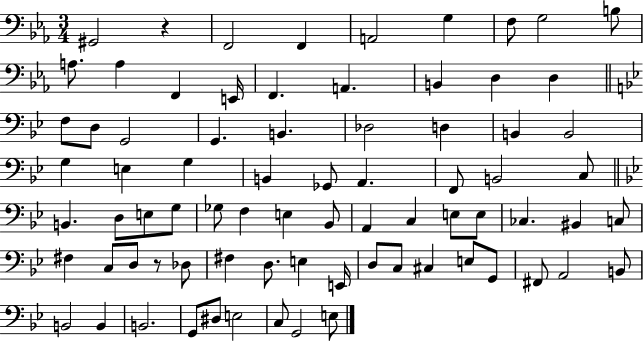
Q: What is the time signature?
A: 3/4